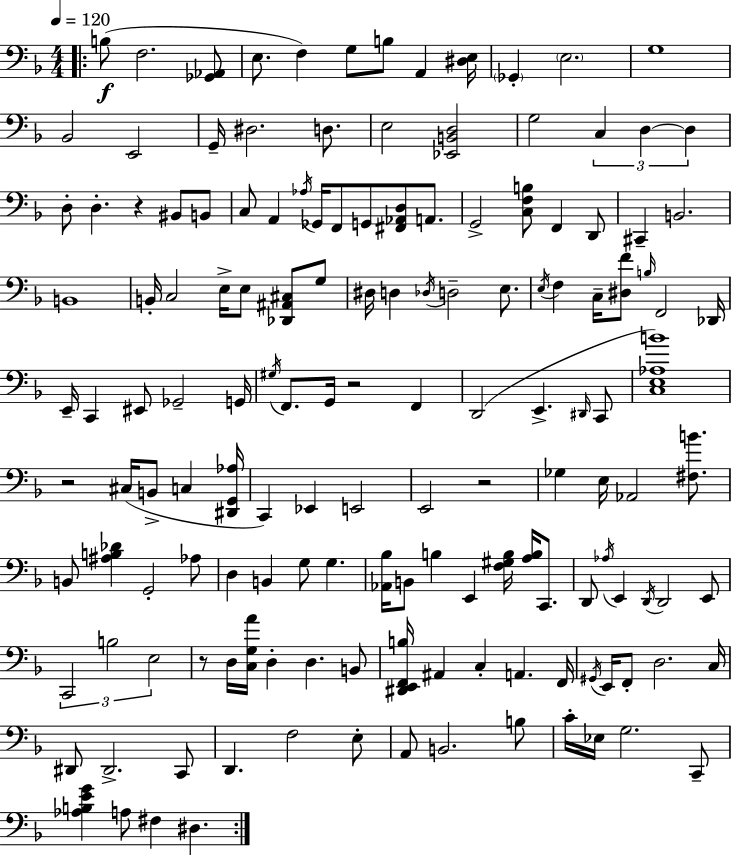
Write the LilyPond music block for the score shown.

{
  \clef bass
  \numericTimeSignature
  \time 4/4
  \key d \minor
  \tempo 4 = 120
  \repeat volta 2 { \bar ".|:" b8(\f f2. <ges, aes,>8 | e8. f4) g8 b8 a,4 <dis e>16 | \parenthesize ges,4-. \parenthesize e2. | g1 | \break bes,2 e,2 | g,16-- dis2. d8. | e2 <ees, b, d>2 | g2 \tuplet 3/2 { c4 d4~ d4 } | \break d8-. d4.-. r4 bis,8 b,8 | c8 a,4 \acciaccatura { aes16 } ges,16 f,8 g,8 <fis, aes, d>8 a,8. | g,2-> <c f b>8 f,4 d,8 | cis,4-- b,2. | \break b,1 | b,16-. c2 e16-> e8 <des, ais, cis>8 g8 | dis16 d4 \acciaccatura { des16 } d2-- e8. | \acciaccatura { e16 } f4 c16-- <dis f'>8 \grace { b16 } f,2 des,16 | \break e,16-- c,4 eis,8 ges,2-- g,16 | \acciaccatura { gis16 } f,8. g,16 r2 f,4 | d,2( e,4.-> \grace { dis,16 } c,8 | <c e aes b'>1) | \break r2 cis16( b,8-> c4 <dis, g, aes>16 | c,4) ees,4 e,2 | e,2 r2 | ges4 e16 aes,2 <fis b'>8. | \break b,8 <ais b des'>4 g,2-. aes8 | d4 b,4 g8 g4. | <aes, bes>16 b,8 b4 e,4 <f gis b>16 <a b>16 c,8. | d,8 \acciaccatura { aes16 } e,4 \acciaccatura { d,16 } d,2 e,8 | \break \tuplet 3/2 { c,2 b2 e2 } | r8 d16 <c g a'>16 d4-. d4. b,8 | <dis, e, f, b>16 ais,4 c4-. a,4. f,16 | \acciaccatura { gis,16 } e,16 f,8-. d2. c16 | \break dis,8 dis,2.-> c,8 | d,4. f2 e8-. | a,8 b,2. b8 | c'16-. ees16 g2. c,8-- | \break <aes b e' g'>4 a8 fis4 dis4. | }
}